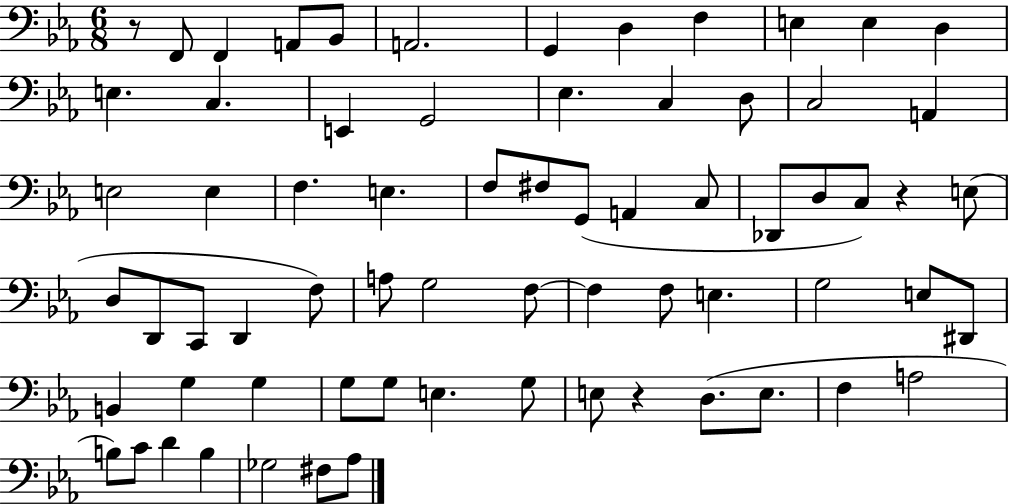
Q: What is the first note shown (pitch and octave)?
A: F2